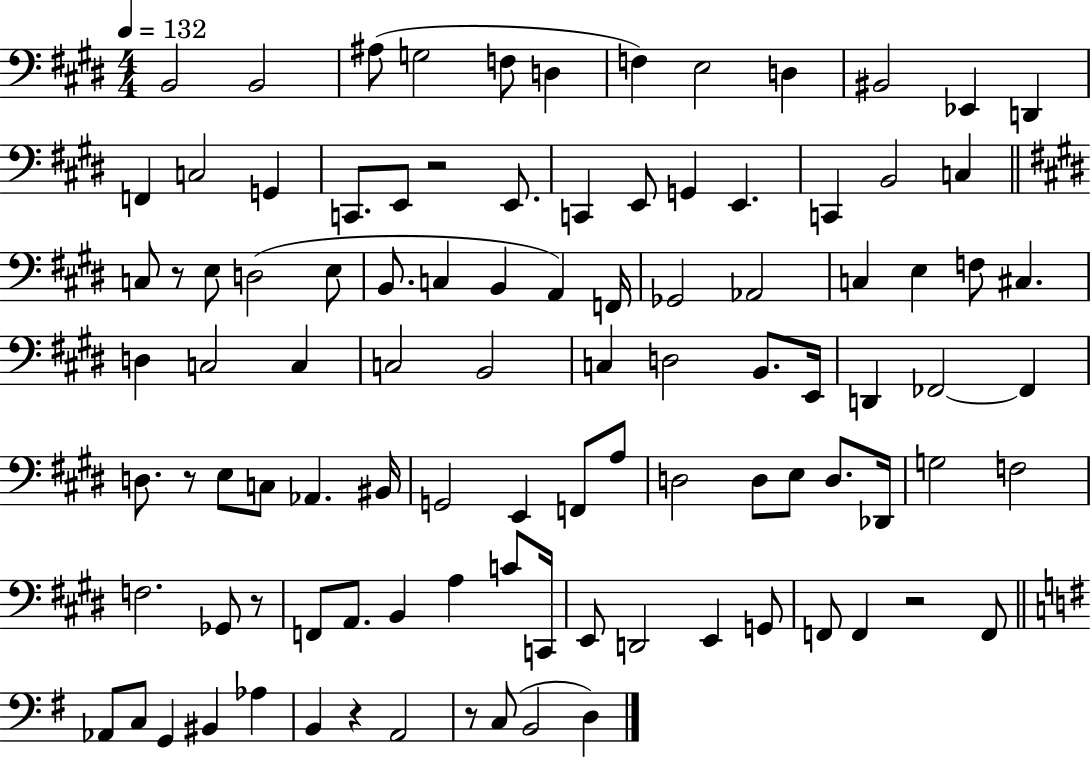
B2/h B2/h A#3/e G3/h F3/e D3/q F3/q E3/h D3/q B#2/h Eb2/q D2/q F2/q C3/h G2/q C2/e. E2/e R/h E2/e. C2/q E2/e G2/q E2/q. C2/q B2/h C3/q C3/e R/e E3/e D3/h E3/e B2/e. C3/q B2/q A2/q F2/s Gb2/h Ab2/h C3/q E3/q F3/e C#3/q. D3/q C3/h C3/q C3/h B2/h C3/q D3/h B2/e. E2/s D2/q Fb2/h Fb2/q D3/e. R/e E3/e C3/e Ab2/q. B#2/s G2/h E2/q F2/e A3/e D3/h D3/e E3/e D3/e. Db2/s G3/h F3/h F3/h. Gb2/e R/e F2/e A2/e. B2/q A3/q C4/e C2/s E2/e D2/h E2/q G2/e F2/e F2/q R/h F2/e Ab2/e C3/e G2/q B#2/q Ab3/q B2/q R/q A2/h R/e C3/e B2/h D3/q